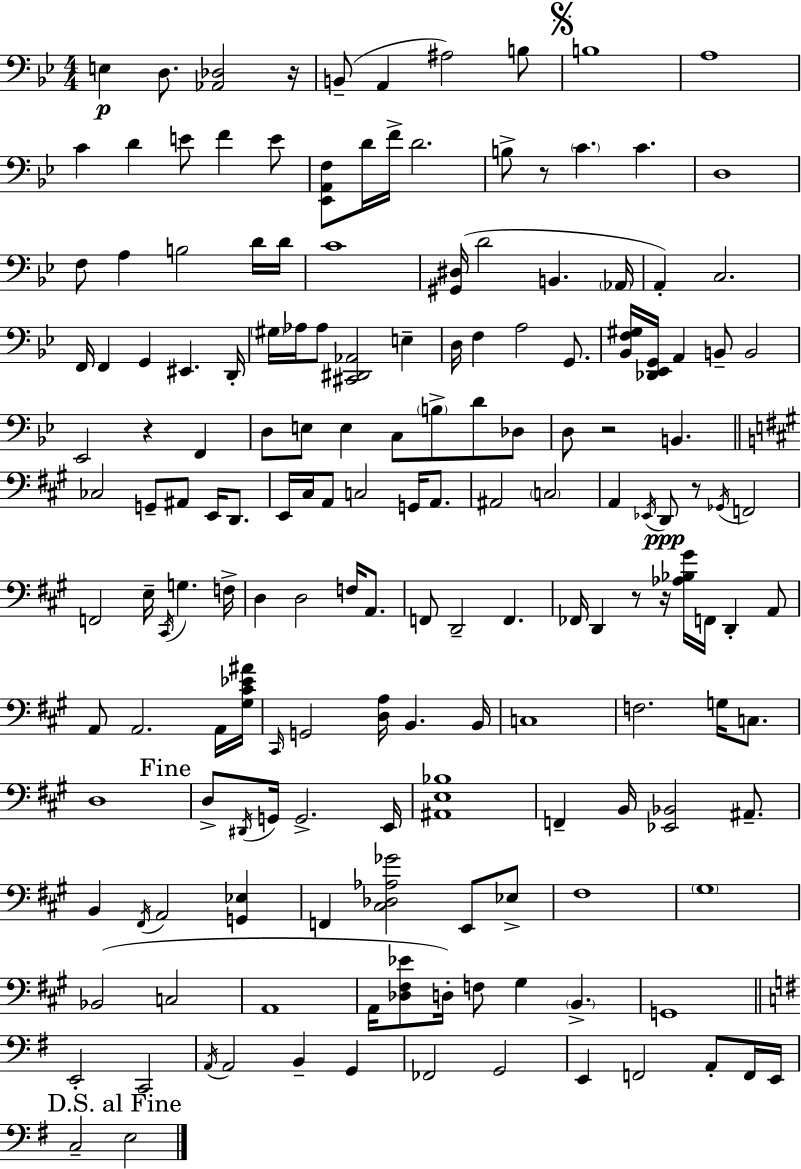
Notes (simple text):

E3/q D3/e. [Ab2,Db3]/h R/s B2/e A2/q A#3/h B3/e B3/w A3/w C4/q D4/q E4/e F4/q E4/e [Eb2,A2,F3]/e D4/s F4/s D4/h. B3/e R/e C4/q. C4/q. D3/w F3/e A3/q B3/h D4/s D4/s C4/w [G#2,D#3]/s D4/h B2/q. Ab2/s A2/q C3/h. F2/s F2/q G2/q E#2/q. D2/s G#3/s Ab3/s Ab3/e [C#2,D#2,Ab2]/h E3/q D3/s F3/q A3/h G2/e. [Bb2,F3,G#3]/s [Db2,Eb2,G2]/s A2/q B2/e B2/h Eb2/h R/q F2/q D3/e E3/e E3/q C3/e B3/e D4/e Db3/e D3/e R/h B2/q. Cb3/h G2/e A#2/e E2/s D2/e. E2/s C#3/s A2/e C3/h G2/s A2/e. A#2/h C3/h A2/q {Eb2/s} D2/e R/e {Gb2/s} F2/h F2/h E3/s {C#2/s} G3/q. F3/s D3/q D3/h F3/s A2/e. F2/e D2/h F2/q. Fb2/s D2/q R/e R/s [Ab3,Bb3,G#4]/s F2/s D2/q A2/e A2/e A2/h. A2/s [G#3,C#4,Eb4,A#4]/s {C#2/s} G2/h [D3,A3]/s B2/q. B2/s C3/w F3/h. G3/s C3/e. D3/w D3/e {D#2/s} G2/s G2/h. E2/s [A#2,E3,Bb3]/w F2/q B2/s [Eb2,Bb2]/h A#2/e. B2/q {F#2/s} A2/h [G2,Eb3]/q F2/q [C#3,Db3,Ab3,Gb4]/h E2/e Eb3/e F#3/w G#3/w Bb2/h C3/h A2/w A2/s [Db3,F#3,Eb4]/e D3/s F3/e G#3/q B2/q. G2/w E2/h C2/h {A2/s} A2/h B2/q G2/q Fb2/h G2/h E2/q F2/h A2/e F2/s E2/s C3/h E3/h